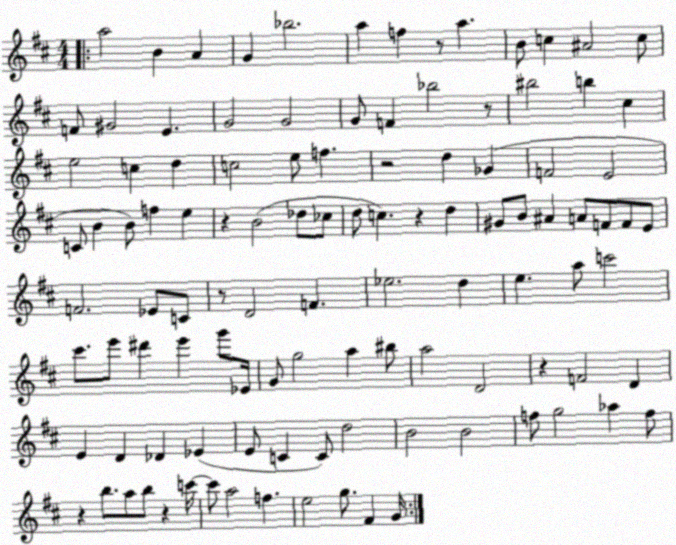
X:1
T:
M:4/4
L:1/8
K:D
|: a4 B2 A2 | G2 _b6 | a2 =f2 z a3 | B =c2 ^A4 =c |
=F ^G4 E3 | G4 G4 | G =F2 _b4 z | ^b4 =b2 c2 |
e4 =c2 d2 | =c4 e =f3 | z4 d2 (_G2 | =F4 E4 |
=C B2 B) =f2 e2 | z2 (B4 _d _c | d =c3) z2 d2 | ^G B ^A2 =A =F =F E |
=F6 _E =C | z D4 =F3 | _e6 d2 | e3 a =c'4 |
c'3/2 e' ^d'2 e'2 g' _E/2 | G g4 a2 ^b | a4 D4 | z2 =F4 D2 |
E2 D2 _D2 (_E2 | E =C2 =C) d4 | B4 B4 | =f g4 _a2 =f |
z2 b3/2 a b z2 =c'/2- | =c' a4 =f3 | e4 g3/2 F2 G/2 :|